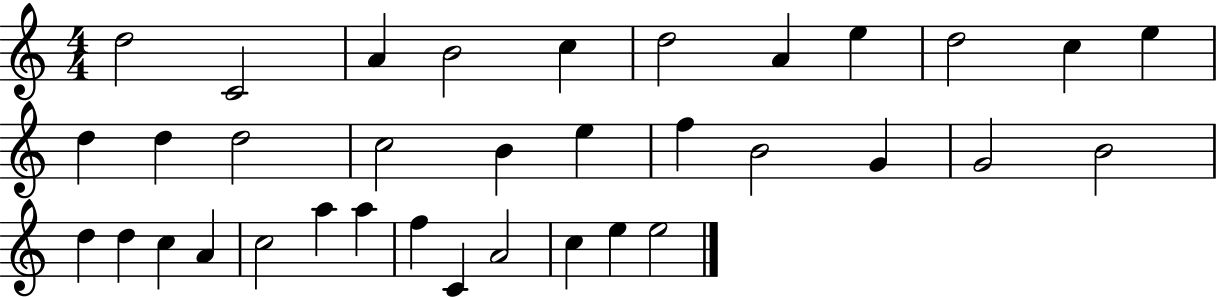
{
  \clef treble
  \numericTimeSignature
  \time 4/4
  \key c \major
  d''2 c'2 | a'4 b'2 c''4 | d''2 a'4 e''4 | d''2 c''4 e''4 | \break d''4 d''4 d''2 | c''2 b'4 e''4 | f''4 b'2 g'4 | g'2 b'2 | \break d''4 d''4 c''4 a'4 | c''2 a''4 a''4 | f''4 c'4 a'2 | c''4 e''4 e''2 | \break \bar "|."
}